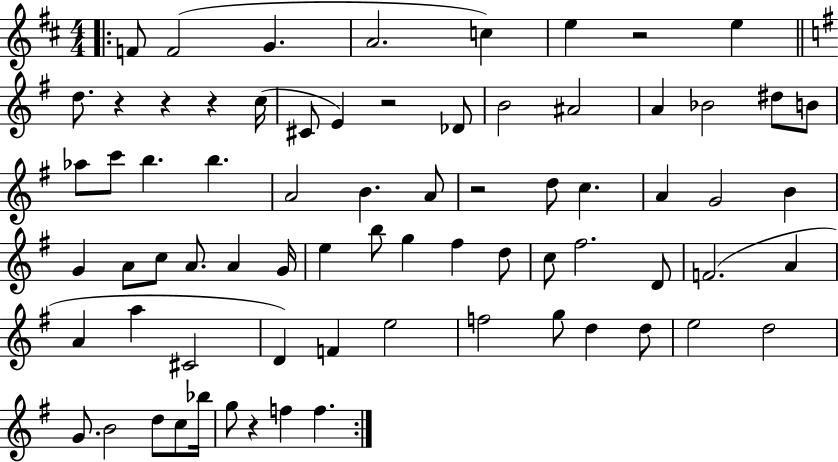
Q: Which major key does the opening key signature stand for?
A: D major